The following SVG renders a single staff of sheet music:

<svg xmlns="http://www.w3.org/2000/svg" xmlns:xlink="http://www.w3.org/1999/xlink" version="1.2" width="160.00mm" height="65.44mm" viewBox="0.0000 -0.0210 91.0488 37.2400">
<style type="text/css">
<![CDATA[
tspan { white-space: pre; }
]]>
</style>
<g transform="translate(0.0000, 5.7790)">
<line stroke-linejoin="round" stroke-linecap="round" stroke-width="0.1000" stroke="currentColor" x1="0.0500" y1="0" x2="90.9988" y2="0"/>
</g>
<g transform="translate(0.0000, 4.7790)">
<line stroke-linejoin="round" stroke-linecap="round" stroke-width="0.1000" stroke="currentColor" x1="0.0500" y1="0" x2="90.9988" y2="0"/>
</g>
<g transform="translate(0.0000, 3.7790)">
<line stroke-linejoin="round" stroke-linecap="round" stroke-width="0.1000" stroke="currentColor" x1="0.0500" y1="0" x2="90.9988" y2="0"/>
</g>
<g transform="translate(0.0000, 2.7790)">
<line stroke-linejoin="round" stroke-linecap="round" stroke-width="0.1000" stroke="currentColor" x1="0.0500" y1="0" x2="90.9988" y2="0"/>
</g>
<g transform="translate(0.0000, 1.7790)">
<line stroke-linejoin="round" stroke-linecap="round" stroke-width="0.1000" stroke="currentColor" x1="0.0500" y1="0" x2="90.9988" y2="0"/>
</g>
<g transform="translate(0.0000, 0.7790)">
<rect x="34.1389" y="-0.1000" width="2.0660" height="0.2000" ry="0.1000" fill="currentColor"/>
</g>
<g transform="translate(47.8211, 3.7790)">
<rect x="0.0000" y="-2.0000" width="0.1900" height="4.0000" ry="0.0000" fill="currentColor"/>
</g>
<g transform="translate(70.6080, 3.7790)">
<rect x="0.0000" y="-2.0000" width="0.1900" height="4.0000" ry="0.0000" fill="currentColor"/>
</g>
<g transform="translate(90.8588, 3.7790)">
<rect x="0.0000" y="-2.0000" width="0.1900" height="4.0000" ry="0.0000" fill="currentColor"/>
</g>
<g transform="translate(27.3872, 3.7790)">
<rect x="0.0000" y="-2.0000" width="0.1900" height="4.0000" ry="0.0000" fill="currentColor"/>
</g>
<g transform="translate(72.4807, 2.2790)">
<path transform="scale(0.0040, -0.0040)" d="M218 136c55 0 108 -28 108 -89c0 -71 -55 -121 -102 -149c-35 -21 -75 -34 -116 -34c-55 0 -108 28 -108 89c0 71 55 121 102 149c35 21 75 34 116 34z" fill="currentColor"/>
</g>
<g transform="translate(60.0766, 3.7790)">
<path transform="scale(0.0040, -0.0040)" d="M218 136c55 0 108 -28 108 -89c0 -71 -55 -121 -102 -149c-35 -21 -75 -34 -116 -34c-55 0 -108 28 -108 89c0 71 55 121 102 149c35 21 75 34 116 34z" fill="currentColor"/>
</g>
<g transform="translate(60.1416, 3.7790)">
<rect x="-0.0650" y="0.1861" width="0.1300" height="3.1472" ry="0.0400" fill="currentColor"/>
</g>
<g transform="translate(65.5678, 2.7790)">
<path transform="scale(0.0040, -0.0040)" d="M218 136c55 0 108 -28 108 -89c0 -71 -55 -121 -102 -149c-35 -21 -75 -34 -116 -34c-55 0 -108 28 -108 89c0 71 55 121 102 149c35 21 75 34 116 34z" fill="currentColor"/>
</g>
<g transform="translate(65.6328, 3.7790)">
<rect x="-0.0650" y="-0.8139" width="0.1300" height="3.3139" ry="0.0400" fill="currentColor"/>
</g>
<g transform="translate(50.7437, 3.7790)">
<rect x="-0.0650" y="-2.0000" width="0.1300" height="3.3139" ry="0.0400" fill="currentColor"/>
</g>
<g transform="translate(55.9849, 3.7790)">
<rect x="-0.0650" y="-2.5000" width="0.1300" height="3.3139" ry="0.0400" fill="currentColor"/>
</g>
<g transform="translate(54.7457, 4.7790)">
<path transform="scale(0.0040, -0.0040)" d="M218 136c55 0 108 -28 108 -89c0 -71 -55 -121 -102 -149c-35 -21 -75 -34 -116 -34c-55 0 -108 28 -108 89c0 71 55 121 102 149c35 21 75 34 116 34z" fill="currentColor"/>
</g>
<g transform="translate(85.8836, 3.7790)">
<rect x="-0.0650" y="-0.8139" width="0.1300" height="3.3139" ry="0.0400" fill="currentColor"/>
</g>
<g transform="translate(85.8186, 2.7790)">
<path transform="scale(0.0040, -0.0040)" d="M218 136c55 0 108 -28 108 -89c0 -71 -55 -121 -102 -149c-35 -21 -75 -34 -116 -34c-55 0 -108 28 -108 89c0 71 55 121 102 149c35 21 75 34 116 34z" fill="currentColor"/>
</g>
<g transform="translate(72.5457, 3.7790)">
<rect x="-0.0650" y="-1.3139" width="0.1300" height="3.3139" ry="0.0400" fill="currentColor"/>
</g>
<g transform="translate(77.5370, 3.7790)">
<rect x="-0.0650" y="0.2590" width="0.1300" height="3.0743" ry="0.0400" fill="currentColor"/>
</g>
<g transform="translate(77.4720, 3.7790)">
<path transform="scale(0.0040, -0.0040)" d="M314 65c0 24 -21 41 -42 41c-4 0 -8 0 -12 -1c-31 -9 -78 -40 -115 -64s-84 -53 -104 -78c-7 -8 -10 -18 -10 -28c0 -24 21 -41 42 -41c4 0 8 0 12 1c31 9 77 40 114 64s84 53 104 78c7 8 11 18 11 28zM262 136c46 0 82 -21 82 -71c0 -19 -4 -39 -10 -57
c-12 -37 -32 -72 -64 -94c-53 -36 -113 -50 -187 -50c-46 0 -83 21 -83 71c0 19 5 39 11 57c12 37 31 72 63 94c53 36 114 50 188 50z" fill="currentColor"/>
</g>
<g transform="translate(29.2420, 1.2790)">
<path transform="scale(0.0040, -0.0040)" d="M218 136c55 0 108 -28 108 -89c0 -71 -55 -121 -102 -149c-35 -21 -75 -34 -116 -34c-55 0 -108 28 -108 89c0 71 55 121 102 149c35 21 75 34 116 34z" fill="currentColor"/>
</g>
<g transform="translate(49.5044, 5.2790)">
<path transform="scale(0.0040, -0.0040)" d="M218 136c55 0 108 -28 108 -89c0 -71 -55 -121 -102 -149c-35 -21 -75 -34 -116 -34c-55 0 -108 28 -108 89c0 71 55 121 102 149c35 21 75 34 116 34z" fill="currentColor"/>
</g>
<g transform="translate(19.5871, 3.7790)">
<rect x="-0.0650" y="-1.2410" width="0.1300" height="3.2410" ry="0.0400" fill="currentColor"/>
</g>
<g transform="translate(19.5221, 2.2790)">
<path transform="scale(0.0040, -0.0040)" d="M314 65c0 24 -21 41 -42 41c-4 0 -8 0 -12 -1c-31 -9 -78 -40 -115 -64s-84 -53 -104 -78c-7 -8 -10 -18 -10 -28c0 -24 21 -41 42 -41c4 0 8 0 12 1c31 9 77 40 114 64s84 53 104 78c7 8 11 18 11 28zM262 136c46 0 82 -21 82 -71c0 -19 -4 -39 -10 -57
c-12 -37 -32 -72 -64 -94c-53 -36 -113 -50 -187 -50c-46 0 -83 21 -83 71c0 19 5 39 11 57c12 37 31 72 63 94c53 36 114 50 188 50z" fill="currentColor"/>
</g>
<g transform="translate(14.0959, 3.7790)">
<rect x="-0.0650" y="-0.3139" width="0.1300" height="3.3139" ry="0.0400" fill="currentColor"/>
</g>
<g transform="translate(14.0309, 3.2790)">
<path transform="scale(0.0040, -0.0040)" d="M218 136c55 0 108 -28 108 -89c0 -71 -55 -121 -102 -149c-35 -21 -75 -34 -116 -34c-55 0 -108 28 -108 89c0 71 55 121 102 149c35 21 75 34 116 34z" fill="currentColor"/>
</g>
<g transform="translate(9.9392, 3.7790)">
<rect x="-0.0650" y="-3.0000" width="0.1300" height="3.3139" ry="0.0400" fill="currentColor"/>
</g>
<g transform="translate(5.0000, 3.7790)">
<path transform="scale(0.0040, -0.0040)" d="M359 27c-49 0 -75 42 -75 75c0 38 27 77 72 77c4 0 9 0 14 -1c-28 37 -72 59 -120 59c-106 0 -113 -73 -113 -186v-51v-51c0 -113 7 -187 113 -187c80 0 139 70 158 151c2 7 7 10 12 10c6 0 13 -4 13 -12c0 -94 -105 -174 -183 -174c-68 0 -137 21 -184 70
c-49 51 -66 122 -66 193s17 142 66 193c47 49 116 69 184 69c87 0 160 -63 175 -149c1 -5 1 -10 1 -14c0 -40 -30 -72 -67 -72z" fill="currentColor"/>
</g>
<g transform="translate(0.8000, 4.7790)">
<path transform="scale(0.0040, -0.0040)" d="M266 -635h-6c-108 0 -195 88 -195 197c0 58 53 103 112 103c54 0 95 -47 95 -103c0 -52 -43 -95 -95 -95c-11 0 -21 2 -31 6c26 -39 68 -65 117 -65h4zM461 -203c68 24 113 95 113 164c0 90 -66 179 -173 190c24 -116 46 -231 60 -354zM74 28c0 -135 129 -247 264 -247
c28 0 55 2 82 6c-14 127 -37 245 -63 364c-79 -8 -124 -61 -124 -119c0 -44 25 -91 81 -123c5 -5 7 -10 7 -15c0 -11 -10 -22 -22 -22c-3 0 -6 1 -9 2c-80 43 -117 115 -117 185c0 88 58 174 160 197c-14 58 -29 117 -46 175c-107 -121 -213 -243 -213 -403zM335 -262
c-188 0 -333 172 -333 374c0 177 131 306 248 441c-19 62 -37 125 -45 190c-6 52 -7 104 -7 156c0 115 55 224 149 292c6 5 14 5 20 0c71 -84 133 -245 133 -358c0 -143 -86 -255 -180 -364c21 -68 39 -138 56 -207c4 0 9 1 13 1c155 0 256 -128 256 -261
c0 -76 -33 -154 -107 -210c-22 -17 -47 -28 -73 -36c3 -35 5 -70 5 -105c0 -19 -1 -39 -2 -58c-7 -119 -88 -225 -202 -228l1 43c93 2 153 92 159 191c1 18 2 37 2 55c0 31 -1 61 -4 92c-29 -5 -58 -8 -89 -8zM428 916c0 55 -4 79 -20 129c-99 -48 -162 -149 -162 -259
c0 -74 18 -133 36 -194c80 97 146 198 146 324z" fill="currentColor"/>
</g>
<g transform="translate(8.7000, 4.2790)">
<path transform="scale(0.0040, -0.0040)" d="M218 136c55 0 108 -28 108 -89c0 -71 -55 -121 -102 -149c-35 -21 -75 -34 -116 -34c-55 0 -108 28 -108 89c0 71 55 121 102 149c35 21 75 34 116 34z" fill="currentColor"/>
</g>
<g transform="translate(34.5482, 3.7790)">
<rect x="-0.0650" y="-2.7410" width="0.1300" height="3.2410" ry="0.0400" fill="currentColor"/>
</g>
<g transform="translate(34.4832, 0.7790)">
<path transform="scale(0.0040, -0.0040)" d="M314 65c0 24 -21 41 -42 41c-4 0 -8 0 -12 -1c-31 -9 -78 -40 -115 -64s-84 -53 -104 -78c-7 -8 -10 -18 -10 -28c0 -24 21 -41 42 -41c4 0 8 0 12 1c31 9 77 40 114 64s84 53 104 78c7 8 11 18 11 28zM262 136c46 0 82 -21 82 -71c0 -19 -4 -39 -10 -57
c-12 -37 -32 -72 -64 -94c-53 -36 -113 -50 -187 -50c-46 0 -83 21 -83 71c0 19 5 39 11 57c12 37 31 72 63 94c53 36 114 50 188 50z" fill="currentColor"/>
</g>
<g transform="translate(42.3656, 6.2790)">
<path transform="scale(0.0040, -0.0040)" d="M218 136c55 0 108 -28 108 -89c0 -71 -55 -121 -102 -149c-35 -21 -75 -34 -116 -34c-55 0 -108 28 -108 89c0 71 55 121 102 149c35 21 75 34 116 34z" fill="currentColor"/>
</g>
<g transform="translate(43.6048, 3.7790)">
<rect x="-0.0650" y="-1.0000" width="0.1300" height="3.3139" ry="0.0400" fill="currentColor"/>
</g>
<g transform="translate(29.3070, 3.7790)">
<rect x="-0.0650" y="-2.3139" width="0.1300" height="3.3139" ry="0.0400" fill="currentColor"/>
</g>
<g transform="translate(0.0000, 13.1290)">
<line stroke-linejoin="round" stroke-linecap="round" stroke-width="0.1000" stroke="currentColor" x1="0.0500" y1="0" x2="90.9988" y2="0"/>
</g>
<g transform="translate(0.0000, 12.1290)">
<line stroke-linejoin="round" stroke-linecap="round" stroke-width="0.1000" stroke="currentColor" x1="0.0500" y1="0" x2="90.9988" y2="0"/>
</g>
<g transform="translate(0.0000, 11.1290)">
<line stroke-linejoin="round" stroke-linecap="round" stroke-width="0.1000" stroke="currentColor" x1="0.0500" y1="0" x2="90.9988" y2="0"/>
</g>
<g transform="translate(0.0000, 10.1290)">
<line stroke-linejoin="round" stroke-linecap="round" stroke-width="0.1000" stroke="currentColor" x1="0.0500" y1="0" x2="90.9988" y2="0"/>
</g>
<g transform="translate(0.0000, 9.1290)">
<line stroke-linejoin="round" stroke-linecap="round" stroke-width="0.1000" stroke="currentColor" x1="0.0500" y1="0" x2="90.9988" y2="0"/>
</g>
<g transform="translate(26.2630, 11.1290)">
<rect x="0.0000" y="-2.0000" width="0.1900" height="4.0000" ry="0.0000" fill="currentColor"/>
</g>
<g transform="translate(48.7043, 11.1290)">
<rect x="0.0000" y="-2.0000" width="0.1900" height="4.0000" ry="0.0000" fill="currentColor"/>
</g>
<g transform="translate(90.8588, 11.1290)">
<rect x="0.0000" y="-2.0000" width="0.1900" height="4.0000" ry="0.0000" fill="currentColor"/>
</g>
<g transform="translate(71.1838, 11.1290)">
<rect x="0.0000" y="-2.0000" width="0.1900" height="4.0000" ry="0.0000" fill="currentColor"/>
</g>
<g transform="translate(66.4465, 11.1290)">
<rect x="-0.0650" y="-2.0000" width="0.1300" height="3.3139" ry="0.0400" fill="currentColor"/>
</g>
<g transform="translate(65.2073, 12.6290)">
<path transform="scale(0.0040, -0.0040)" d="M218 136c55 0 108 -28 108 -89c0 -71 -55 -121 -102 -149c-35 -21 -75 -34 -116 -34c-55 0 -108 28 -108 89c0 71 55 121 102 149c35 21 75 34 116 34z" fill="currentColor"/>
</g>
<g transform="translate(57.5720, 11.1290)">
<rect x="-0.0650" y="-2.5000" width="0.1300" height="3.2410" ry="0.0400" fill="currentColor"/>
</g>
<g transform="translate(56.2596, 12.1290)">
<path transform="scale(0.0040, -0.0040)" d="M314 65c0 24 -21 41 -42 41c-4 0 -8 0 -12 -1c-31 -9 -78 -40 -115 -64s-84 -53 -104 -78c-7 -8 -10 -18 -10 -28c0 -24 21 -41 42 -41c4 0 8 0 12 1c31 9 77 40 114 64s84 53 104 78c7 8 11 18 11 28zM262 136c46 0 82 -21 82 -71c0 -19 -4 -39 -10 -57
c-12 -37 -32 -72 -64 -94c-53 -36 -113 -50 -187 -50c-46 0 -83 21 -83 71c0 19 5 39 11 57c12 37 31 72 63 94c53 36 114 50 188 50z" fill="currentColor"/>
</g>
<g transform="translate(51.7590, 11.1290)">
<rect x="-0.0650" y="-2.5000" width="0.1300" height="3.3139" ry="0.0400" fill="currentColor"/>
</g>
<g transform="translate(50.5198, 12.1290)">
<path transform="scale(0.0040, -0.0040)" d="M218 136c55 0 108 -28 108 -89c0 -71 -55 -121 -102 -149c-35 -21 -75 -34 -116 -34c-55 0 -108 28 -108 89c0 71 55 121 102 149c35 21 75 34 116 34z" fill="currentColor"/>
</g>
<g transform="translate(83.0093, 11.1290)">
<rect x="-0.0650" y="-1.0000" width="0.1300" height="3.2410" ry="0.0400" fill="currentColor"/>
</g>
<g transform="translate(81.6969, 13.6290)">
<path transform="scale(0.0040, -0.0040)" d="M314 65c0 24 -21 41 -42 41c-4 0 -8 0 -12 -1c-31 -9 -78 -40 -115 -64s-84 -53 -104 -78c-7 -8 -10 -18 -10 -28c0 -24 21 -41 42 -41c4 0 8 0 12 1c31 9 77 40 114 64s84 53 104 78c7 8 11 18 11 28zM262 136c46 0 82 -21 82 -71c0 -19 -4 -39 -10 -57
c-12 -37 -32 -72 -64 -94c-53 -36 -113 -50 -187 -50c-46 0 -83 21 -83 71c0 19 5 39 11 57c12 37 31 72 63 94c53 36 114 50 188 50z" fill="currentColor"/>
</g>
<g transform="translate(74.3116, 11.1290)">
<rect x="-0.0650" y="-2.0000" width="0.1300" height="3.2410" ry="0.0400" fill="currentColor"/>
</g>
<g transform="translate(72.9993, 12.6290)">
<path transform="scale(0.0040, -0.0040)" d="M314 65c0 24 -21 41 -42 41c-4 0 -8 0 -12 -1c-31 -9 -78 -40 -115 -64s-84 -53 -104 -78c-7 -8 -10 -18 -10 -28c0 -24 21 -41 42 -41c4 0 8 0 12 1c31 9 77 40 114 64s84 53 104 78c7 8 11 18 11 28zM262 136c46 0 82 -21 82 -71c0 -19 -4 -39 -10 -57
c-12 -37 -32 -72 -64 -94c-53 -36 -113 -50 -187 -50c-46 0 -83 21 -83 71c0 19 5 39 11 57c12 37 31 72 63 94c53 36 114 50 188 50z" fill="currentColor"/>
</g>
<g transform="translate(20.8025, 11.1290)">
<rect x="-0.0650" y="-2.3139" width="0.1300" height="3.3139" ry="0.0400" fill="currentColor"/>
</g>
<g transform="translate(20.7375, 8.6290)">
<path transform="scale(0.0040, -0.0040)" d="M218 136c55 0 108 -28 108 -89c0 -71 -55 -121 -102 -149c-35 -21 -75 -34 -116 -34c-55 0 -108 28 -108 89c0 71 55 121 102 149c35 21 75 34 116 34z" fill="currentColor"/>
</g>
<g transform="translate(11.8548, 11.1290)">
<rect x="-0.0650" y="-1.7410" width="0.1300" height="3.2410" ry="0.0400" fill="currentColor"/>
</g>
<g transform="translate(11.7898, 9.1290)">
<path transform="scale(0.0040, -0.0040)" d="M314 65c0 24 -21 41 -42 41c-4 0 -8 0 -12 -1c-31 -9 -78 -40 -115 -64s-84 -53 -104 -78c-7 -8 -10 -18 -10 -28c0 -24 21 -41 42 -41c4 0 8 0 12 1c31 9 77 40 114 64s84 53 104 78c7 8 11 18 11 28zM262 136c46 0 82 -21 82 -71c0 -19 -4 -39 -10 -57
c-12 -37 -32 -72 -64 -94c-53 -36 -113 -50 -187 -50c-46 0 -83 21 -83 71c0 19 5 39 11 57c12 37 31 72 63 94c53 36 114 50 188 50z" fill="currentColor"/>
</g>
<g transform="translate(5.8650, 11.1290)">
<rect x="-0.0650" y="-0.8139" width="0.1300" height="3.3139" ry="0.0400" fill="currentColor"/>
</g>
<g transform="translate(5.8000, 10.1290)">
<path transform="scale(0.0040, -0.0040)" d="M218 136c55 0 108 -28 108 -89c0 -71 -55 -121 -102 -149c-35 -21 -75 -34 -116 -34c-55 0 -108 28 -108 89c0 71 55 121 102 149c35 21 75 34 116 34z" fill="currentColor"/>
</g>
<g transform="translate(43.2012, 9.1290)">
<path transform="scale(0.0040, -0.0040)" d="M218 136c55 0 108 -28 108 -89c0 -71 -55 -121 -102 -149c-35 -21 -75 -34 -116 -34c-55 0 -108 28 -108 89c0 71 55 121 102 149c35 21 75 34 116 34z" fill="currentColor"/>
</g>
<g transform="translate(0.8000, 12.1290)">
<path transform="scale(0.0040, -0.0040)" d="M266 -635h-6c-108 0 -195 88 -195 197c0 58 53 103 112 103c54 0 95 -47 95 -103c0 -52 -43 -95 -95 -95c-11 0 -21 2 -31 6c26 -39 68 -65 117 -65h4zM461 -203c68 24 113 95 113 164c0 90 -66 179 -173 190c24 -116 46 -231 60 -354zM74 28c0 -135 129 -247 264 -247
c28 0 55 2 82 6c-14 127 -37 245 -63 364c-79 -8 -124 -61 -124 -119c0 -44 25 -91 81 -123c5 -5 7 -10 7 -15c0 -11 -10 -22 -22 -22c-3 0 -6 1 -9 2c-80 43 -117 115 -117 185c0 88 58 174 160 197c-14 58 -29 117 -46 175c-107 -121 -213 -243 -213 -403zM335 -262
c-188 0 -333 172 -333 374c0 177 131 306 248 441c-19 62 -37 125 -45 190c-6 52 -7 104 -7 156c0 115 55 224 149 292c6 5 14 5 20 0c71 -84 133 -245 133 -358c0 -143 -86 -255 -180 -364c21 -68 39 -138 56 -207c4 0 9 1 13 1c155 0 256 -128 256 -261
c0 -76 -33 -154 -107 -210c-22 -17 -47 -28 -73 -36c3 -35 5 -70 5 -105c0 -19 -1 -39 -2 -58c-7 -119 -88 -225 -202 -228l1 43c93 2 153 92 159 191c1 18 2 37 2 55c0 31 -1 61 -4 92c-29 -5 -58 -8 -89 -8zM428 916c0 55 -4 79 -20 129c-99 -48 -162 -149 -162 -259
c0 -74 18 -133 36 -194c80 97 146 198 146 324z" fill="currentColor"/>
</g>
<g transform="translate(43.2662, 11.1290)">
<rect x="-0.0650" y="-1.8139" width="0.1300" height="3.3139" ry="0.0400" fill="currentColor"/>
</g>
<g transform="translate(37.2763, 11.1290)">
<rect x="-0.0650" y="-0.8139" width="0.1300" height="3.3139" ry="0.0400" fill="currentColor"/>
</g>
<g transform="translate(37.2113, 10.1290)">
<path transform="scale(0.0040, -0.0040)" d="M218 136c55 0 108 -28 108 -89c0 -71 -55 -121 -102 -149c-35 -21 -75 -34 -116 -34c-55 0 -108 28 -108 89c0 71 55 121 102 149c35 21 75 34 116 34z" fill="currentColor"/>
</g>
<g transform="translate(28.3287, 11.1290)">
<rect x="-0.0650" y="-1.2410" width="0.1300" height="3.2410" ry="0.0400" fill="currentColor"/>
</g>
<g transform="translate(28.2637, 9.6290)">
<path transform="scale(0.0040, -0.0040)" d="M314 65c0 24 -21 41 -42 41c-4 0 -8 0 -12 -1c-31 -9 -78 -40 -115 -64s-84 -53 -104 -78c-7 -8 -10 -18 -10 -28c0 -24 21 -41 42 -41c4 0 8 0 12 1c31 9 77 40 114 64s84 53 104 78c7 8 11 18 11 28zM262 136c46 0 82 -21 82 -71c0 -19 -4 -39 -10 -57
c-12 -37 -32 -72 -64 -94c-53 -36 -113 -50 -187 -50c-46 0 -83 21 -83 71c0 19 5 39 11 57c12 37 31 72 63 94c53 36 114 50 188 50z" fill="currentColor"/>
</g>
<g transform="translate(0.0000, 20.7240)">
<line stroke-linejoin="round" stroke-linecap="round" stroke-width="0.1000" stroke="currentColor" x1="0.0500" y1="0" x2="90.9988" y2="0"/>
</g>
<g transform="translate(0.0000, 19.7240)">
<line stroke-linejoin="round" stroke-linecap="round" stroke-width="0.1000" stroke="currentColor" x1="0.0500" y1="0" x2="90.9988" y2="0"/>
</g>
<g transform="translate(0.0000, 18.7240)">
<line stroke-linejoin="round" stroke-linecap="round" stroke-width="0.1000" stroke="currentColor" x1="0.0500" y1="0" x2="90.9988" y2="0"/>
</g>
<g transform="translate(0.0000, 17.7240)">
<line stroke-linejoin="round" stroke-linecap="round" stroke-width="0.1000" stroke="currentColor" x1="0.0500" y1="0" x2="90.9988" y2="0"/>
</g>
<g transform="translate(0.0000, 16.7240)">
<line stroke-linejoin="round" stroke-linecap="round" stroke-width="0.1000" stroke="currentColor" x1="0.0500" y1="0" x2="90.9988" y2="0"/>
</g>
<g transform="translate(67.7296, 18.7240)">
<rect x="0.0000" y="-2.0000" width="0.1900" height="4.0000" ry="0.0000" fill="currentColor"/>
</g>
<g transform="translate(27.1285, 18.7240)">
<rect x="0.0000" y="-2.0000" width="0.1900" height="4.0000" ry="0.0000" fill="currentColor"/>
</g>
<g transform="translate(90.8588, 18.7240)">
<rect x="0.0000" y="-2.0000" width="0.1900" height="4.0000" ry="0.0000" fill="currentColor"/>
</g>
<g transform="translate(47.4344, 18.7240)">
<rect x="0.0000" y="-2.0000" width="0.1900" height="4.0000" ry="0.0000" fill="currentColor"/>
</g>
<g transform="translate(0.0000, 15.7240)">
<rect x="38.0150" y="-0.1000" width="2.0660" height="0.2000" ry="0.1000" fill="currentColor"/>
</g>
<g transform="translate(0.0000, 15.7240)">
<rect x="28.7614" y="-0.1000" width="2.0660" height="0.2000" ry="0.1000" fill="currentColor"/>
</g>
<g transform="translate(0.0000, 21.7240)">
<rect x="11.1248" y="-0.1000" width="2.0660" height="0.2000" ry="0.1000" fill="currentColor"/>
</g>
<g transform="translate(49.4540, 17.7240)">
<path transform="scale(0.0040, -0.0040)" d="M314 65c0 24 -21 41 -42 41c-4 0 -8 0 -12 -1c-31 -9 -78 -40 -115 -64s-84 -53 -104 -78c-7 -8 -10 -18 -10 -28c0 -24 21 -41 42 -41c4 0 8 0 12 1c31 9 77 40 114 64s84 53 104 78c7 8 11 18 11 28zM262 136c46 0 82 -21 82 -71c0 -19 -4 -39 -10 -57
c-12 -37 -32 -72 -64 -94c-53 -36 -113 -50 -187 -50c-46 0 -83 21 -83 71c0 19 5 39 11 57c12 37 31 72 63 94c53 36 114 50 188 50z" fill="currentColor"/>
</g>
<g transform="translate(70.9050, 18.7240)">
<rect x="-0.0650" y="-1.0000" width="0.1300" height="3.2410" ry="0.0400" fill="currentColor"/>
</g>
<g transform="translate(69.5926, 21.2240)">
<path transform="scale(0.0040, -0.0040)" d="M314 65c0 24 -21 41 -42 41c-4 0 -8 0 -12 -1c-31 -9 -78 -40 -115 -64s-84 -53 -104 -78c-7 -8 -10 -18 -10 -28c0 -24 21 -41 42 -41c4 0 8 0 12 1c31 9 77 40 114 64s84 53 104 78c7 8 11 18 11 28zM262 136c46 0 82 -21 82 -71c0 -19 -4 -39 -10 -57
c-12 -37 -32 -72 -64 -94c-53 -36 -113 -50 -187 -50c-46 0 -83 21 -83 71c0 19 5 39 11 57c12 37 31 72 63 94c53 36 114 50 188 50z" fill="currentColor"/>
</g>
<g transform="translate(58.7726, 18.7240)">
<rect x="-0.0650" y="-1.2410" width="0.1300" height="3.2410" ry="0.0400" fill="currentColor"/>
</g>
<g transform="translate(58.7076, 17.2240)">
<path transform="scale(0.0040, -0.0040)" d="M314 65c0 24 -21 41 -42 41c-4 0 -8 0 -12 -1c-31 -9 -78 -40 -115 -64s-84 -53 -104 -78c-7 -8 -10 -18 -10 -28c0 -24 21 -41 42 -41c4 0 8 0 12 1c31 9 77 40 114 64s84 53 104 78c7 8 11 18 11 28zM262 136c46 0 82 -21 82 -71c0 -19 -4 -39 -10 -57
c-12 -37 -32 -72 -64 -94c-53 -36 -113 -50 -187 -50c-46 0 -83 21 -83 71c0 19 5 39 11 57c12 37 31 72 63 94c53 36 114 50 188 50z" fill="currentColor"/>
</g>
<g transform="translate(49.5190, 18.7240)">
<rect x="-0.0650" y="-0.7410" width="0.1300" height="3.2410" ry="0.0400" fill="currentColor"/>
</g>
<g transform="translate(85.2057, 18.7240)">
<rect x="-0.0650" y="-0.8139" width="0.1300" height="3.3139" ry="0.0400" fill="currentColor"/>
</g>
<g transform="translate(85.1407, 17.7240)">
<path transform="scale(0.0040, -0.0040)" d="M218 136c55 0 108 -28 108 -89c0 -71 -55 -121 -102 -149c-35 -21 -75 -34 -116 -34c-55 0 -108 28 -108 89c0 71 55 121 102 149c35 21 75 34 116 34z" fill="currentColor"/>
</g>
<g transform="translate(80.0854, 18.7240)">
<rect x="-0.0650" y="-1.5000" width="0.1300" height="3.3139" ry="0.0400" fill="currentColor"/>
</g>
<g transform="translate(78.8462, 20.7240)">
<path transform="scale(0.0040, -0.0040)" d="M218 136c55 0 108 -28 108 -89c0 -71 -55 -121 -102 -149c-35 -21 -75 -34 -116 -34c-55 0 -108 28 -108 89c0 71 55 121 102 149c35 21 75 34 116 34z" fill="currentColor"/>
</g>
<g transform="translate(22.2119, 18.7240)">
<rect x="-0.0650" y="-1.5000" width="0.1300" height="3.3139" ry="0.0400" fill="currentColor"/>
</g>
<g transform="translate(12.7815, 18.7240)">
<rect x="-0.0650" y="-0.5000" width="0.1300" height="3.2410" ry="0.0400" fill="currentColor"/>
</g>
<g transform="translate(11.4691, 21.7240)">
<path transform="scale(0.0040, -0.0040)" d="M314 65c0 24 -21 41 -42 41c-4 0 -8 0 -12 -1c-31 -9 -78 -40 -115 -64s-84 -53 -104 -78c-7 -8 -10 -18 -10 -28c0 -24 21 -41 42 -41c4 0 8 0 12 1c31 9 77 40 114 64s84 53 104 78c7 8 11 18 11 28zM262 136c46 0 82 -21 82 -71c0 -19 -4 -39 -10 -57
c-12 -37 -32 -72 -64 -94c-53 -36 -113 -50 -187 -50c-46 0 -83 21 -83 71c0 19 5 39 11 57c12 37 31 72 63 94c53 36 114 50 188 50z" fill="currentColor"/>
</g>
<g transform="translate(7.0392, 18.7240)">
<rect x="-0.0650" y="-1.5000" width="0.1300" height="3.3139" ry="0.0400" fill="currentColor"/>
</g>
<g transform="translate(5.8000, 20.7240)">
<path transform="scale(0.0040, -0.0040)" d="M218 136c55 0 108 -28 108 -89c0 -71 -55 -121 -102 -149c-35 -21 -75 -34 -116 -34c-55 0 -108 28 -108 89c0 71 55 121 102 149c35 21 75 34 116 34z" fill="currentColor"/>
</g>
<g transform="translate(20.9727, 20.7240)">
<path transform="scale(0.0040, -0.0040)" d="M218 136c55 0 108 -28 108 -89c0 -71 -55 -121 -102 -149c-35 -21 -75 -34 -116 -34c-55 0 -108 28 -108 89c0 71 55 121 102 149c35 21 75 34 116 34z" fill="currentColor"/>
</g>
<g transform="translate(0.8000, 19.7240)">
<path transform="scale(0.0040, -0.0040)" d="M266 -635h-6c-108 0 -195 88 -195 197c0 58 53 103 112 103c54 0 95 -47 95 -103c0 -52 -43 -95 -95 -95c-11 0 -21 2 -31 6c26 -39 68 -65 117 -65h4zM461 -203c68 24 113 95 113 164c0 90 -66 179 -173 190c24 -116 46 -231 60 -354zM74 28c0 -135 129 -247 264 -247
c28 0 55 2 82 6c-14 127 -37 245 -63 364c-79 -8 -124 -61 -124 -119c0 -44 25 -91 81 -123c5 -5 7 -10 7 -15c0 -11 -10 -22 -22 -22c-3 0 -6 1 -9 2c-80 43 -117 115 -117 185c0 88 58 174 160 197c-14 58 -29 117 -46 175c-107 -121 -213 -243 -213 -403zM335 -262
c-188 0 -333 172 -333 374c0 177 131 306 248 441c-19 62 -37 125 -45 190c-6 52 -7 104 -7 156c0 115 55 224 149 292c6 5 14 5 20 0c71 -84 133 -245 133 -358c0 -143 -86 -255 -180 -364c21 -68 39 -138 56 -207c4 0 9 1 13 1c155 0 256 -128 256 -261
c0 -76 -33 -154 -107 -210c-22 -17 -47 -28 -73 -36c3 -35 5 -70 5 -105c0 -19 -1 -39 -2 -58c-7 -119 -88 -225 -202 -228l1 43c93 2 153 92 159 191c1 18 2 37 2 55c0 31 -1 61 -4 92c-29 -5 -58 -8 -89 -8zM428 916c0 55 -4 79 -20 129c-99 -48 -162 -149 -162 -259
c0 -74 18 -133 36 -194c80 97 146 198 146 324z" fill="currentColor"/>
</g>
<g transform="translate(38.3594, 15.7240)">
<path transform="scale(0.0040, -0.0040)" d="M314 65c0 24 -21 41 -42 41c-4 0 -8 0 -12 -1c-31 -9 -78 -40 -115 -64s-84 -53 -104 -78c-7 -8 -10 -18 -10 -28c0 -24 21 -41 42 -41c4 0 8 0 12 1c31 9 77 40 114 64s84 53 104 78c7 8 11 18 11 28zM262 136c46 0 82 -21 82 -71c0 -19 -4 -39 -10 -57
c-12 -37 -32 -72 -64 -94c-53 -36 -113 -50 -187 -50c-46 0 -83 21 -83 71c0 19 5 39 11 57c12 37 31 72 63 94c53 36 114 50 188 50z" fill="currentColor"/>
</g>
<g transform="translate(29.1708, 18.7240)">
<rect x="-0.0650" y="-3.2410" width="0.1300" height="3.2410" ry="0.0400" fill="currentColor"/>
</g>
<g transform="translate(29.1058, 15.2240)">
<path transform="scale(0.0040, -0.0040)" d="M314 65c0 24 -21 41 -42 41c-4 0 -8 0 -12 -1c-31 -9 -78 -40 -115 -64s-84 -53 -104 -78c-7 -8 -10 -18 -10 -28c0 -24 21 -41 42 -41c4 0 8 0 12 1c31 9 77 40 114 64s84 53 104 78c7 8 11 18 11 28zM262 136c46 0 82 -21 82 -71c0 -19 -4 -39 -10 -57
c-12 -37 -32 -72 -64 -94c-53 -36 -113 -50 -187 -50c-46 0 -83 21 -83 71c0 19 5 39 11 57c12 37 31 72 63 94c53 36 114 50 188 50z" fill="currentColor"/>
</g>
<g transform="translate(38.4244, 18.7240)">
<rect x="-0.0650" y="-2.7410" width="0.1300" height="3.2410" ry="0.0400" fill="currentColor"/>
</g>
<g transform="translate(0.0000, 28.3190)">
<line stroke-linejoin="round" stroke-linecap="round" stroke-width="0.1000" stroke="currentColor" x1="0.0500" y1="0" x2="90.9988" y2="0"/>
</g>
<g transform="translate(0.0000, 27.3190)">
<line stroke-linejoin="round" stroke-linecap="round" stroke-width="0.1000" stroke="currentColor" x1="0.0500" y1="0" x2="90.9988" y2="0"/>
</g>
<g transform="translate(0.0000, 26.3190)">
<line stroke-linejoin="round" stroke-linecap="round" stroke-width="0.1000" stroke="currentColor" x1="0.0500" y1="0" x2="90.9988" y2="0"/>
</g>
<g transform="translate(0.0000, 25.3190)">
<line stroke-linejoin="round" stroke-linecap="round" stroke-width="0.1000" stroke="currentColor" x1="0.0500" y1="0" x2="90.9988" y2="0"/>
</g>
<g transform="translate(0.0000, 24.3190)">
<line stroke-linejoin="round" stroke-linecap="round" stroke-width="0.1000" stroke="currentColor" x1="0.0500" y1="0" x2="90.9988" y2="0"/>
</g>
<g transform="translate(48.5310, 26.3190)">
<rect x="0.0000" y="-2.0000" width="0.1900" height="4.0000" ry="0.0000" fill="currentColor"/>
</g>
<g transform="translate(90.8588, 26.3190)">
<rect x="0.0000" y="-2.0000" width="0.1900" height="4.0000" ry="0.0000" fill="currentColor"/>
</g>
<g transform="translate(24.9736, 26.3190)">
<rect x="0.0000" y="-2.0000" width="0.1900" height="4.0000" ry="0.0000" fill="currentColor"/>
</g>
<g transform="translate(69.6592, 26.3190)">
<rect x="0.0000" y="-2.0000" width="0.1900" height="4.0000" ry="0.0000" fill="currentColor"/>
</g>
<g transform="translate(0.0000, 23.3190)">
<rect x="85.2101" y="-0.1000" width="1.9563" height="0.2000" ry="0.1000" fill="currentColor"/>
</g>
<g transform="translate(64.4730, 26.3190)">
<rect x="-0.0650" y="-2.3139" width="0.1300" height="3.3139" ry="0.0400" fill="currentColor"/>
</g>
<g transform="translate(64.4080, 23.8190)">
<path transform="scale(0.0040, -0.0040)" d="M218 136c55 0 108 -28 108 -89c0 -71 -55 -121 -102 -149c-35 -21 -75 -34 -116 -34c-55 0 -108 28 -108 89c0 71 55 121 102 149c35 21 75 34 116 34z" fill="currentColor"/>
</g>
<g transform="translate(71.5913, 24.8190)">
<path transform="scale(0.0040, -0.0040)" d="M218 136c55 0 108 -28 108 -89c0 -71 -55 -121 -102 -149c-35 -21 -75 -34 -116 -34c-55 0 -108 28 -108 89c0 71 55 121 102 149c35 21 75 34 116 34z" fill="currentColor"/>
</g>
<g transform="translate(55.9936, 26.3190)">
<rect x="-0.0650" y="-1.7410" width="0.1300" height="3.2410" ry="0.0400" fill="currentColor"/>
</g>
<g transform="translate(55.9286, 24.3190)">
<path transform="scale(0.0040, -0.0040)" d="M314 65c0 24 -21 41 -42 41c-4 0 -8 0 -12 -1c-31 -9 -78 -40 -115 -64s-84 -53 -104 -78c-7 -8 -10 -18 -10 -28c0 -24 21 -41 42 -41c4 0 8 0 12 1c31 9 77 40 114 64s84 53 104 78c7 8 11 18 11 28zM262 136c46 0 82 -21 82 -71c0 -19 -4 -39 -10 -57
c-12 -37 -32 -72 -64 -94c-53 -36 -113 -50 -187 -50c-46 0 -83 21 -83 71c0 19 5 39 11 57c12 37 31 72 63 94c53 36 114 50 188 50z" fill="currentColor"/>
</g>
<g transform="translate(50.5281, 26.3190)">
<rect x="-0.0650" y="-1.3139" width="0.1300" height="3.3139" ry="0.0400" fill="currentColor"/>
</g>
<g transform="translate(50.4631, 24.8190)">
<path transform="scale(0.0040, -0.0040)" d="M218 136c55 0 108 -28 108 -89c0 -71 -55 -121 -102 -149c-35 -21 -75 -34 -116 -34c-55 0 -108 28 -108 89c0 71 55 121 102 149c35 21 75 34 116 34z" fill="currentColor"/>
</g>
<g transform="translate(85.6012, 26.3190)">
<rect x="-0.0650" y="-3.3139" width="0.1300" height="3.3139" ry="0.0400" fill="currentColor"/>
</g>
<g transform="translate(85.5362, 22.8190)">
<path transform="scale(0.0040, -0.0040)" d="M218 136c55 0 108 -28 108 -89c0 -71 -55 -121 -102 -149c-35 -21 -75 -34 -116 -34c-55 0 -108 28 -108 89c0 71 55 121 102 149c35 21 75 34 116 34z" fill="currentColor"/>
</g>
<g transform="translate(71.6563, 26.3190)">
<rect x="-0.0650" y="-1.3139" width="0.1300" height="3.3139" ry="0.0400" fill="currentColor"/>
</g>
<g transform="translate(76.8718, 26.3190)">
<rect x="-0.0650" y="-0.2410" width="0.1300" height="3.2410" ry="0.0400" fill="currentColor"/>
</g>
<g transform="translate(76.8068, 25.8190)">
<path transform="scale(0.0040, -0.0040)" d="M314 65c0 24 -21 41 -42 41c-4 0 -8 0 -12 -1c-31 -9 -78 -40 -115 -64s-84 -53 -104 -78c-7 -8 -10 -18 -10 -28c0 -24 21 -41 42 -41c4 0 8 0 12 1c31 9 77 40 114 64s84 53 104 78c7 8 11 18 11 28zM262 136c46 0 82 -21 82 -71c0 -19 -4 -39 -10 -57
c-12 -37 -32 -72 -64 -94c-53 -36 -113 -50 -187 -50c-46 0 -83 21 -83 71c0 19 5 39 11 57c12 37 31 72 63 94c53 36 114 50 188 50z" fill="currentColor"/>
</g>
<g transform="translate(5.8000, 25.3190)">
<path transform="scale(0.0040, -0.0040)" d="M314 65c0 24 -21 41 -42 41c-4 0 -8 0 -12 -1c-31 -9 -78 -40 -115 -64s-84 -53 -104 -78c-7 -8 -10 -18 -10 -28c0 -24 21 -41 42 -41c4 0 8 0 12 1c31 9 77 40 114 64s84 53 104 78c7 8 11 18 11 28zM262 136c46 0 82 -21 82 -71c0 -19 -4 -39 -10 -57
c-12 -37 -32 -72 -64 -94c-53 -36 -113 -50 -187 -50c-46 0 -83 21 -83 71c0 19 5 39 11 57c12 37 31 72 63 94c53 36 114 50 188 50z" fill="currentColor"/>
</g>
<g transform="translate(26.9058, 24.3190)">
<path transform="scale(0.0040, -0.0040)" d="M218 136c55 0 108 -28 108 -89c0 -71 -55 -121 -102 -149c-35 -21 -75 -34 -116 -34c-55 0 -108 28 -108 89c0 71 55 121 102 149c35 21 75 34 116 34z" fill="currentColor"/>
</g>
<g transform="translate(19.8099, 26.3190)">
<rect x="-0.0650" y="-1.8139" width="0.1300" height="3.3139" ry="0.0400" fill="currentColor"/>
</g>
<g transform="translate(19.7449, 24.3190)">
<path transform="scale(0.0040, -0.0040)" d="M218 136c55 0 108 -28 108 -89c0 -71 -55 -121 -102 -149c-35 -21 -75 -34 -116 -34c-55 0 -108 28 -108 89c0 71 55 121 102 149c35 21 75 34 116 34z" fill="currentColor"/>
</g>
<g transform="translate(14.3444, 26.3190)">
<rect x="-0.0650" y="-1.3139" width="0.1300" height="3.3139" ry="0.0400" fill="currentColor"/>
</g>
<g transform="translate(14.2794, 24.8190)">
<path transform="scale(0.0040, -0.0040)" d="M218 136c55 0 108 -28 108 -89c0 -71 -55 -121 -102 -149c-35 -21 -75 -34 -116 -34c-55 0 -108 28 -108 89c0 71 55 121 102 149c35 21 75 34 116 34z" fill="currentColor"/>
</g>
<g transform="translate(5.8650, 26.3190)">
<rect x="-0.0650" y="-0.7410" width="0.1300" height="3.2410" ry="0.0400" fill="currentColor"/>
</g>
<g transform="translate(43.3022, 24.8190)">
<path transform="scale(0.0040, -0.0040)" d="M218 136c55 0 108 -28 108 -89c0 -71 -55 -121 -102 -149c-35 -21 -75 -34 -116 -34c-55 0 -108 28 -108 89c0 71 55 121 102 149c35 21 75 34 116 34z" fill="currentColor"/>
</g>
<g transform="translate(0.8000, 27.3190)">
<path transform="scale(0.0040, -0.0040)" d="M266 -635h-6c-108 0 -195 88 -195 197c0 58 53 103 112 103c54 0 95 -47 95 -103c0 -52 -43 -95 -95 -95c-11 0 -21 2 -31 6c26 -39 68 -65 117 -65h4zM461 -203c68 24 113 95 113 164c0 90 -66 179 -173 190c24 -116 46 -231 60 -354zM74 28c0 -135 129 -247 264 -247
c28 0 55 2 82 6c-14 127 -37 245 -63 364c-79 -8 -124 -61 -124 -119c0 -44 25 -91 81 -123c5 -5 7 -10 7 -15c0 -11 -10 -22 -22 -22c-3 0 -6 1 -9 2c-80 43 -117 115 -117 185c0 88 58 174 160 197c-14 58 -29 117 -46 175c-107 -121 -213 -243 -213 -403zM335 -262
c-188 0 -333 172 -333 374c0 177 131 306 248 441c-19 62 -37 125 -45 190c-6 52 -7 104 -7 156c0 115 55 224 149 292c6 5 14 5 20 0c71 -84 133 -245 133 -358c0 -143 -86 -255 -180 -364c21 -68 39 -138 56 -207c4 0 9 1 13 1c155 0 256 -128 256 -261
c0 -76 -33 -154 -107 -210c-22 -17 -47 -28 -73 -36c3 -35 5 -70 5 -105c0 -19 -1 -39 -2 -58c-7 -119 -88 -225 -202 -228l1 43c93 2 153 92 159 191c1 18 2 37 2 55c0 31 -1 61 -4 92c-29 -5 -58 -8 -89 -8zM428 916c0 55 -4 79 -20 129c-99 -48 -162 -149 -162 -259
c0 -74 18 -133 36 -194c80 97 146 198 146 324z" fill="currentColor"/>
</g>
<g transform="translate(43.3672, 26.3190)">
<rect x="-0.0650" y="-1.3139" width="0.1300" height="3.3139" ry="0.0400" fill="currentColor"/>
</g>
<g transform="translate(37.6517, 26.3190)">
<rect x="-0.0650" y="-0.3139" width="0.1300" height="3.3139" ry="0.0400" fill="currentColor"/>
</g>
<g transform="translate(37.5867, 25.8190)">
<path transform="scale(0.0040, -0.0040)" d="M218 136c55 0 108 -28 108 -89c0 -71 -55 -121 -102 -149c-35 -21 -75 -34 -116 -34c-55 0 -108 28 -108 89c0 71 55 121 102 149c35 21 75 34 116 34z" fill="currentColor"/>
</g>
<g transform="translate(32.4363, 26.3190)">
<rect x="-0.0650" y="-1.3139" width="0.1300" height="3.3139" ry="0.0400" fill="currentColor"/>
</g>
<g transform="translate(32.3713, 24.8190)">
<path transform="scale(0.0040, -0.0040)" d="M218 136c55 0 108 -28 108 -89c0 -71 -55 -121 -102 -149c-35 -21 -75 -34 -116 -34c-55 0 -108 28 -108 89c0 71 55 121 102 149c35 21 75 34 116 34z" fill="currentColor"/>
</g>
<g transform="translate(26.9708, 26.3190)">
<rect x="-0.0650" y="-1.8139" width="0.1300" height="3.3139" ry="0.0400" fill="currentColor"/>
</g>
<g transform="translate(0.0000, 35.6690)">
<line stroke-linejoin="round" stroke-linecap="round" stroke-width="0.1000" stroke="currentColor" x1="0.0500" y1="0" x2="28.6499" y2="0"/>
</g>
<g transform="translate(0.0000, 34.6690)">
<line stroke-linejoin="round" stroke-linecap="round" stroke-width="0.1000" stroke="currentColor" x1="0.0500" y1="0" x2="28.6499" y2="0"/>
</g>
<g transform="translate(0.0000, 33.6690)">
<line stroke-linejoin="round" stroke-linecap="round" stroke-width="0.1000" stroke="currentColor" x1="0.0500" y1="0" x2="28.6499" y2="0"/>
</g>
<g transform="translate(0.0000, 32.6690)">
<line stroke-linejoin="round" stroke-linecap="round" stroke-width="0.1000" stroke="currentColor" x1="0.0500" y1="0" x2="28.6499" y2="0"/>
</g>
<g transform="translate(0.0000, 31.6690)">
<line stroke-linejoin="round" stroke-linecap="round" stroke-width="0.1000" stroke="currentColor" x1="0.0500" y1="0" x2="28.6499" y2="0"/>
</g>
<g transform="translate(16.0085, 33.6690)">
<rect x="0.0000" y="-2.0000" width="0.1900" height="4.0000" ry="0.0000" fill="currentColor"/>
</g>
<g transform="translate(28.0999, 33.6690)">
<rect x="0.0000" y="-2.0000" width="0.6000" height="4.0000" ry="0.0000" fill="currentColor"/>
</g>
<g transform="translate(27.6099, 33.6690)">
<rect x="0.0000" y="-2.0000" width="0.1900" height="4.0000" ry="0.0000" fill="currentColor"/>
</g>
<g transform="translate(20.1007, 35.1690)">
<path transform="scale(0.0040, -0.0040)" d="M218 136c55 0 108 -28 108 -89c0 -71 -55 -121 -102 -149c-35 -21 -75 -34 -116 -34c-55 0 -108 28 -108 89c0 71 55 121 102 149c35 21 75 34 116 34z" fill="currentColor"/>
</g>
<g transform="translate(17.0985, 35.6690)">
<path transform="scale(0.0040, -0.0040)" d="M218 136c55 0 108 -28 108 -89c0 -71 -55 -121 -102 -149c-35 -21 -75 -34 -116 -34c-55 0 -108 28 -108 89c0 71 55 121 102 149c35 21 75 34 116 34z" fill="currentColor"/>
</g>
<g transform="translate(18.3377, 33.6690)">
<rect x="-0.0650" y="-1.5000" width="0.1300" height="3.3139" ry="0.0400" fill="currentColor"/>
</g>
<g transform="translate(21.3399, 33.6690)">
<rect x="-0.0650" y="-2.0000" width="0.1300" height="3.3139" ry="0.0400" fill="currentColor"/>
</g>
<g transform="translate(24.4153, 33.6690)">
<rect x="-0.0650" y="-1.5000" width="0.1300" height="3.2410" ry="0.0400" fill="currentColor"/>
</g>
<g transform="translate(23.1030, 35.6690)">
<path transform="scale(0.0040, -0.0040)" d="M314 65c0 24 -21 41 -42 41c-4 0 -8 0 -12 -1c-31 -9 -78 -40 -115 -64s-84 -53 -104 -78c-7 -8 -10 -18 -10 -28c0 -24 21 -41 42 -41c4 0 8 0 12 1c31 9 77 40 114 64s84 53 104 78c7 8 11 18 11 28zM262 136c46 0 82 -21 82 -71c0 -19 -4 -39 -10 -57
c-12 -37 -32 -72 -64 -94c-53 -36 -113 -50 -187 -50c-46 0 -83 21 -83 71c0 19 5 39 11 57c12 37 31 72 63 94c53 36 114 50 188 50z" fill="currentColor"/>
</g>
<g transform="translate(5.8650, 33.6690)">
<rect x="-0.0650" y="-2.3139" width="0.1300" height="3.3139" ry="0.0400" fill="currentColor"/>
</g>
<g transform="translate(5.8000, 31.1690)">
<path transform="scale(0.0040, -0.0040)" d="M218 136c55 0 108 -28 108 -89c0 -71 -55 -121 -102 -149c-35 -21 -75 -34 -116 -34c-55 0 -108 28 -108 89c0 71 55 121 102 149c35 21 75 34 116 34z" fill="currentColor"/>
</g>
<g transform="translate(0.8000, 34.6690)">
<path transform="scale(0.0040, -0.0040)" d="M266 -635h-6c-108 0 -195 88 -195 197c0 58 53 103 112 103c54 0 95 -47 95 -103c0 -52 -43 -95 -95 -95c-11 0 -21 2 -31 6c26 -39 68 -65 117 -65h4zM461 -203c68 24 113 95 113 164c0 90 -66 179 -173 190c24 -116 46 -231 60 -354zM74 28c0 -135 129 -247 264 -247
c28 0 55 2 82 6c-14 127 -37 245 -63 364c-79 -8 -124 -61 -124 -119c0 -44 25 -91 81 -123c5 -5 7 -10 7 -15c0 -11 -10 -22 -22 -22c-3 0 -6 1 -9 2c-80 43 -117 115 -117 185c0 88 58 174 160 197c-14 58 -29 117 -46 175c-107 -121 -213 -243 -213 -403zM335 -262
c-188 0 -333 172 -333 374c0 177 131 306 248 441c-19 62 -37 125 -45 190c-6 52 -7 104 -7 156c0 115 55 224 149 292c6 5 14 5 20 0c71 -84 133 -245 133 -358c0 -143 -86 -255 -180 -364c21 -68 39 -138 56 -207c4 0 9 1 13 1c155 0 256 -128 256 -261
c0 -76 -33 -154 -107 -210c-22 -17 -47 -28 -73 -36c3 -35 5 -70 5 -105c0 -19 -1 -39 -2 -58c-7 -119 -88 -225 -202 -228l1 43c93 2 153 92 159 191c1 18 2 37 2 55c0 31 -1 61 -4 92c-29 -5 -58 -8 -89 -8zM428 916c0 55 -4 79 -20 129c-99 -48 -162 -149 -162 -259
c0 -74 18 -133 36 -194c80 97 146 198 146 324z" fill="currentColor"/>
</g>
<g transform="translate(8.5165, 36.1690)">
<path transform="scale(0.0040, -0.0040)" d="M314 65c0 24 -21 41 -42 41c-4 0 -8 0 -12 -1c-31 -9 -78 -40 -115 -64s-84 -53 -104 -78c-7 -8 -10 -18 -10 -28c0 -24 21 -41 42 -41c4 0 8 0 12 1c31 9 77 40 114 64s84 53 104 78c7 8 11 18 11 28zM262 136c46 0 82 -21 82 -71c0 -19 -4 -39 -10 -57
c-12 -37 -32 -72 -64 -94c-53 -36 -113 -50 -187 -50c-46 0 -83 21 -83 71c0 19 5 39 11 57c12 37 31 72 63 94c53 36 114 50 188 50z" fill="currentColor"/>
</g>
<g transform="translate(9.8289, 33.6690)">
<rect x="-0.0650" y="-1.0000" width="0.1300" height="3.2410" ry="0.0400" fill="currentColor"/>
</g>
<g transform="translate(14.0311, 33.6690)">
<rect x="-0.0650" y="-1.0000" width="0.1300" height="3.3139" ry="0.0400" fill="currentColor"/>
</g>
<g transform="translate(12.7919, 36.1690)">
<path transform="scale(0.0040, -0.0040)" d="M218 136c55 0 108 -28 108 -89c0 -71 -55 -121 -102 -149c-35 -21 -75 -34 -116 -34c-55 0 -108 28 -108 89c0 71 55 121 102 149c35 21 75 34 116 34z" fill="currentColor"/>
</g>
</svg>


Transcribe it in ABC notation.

X:1
T:
M:C
L:1/8
K:C
A2 c2 e4 | g2 a4 D2 | F2 G2 B2 d2 | e2 B4 d2 |
d2 f4 g2 | e4 d2 f2 | G2 G4 F2 | F4 D4 |
E2 C4 E2 | b4 a4 | d4 e4 | D4 E2 d2 |
d4 e2 f2 | f2 e2 c2 e2 | e2 f4 g2 | e2 c4 b2 |
g2 D4 D2 | E2 F2 E4 |]